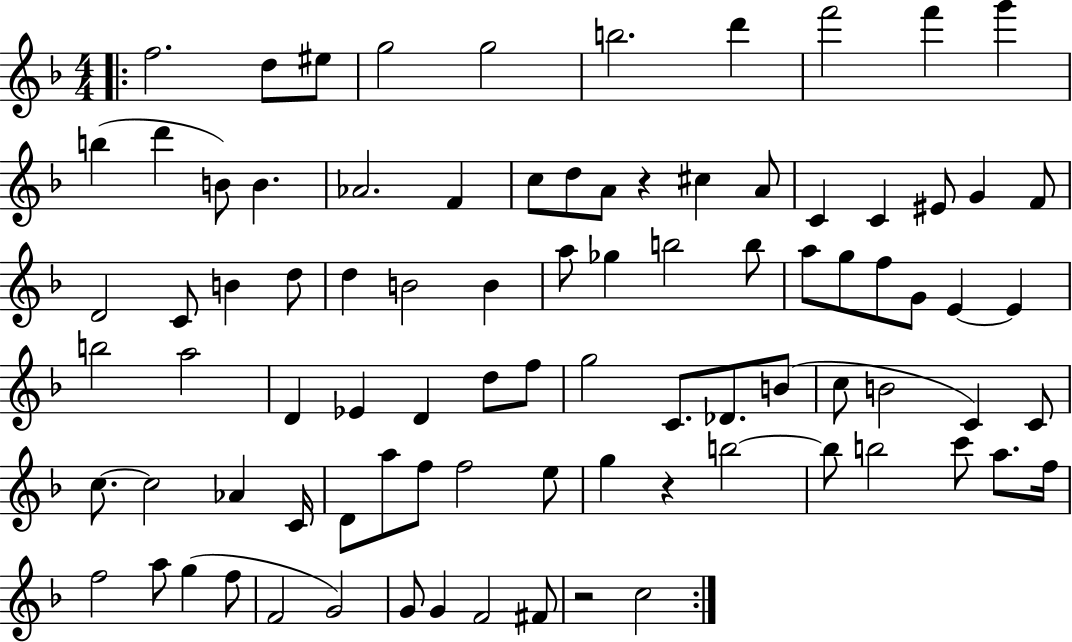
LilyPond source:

{
  \clef treble
  \numericTimeSignature
  \time 4/4
  \key f \major
  \repeat volta 2 { \bar ".|:" f''2. d''8 eis''8 | g''2 g''2 | b''2. d'''4 | f'''2 f'''4 g'''4 | \break b''4( d'''4 b'8) b'4. | aes'2. f'4 | c''8 d''8 a'8 r4 cis''4 a'8 | c'4 c'4 eis'8 g'4 f'8 | \break d'2 c'8 b'4 d''8 | d''4 b'2 b'4 | a''8 ges''4 b''2 b''8 | a''8 g''8 f''8 g'8 e'4~ e'4 | \break b''2 a''2 | d'4 ees'4 d'4 d''8 f''8 | g''2 c'8. des'8. b'8( | c''8 b'2 c'4) c'8 | \break c''8.~ c''2 aes'4 c'16 | d'8 a''8 f''8 f''2 e''8 | g''4 r4 b''2~ | b''8 b''2 c'''8 a''8. f''16 | \break f''2 a''8 g''4( f''8 | f'2 g'2) | g'8 g'4 f'2 fis'8 | r2 c''2 | \break }
}